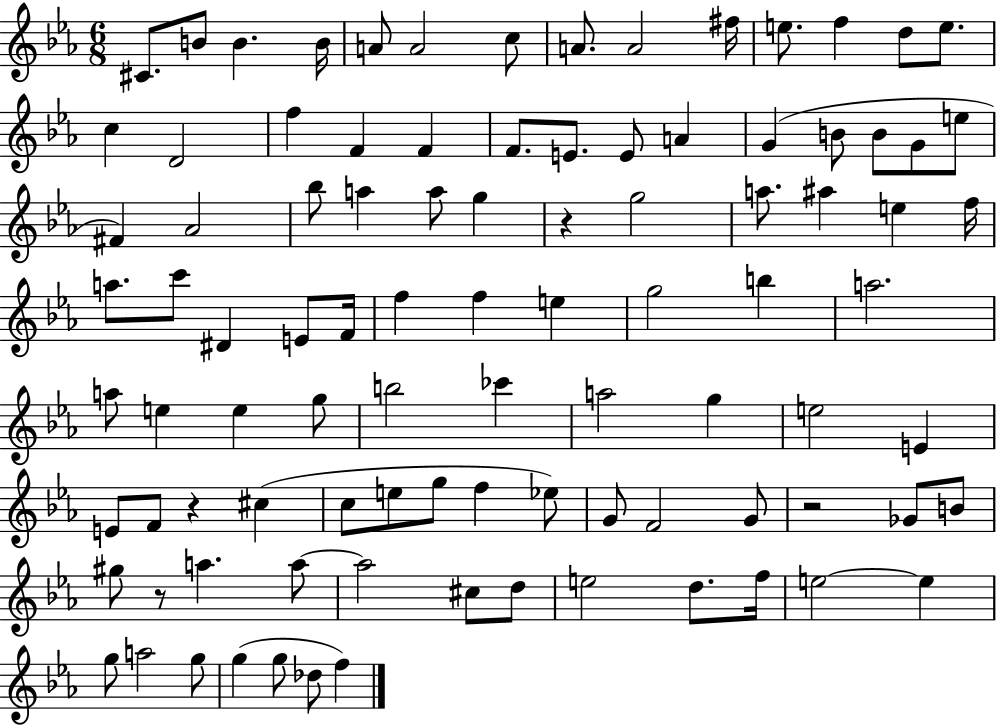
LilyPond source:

{
  \clef treble
  \numericTimeSignature
  \time 6/8
  \key ees \major
  cis'8. b'8 b'4. b'16 | a'8 a'2 c''8 | a'8. a'2 fis''16 | e''8. f''4 d''8 e''8. | \break c''4 d'2 | f''4 f'4 f'4 | f'8. e'8. e'8 a'4 | g'4( b'8 b'8 g'8 e''8 | \break fis'4) aes'2 | bes''8 a''4 a''8 g''4 | r4 g''2 | a''8. ais''4 e''4 f''16 | \break a''8. c'''8 dis'4 e'8 f'16 | f''4 f''4 e''4 | g''2 b''4 | a''2. | \break a''8 e''4 e''4 g''8 | b''2 ces'''4 | a''2 g''4 | e''2 e'4 | \break e'8 f'8 r4 cis''4( | c''8 e''8 g''8 f''4 ees''8) | g'8 f'2 g'8 | r2 ges'8 b'8 | \break gis''8 r8 a''4. a''8~ | a''2 cis''8 d''8 | e''2 d''8. f''16 | e''2~ e''4 | \break g''8 a''2 g''8 | g''4( g''8 des''8 f''4) | \bar "|."
}